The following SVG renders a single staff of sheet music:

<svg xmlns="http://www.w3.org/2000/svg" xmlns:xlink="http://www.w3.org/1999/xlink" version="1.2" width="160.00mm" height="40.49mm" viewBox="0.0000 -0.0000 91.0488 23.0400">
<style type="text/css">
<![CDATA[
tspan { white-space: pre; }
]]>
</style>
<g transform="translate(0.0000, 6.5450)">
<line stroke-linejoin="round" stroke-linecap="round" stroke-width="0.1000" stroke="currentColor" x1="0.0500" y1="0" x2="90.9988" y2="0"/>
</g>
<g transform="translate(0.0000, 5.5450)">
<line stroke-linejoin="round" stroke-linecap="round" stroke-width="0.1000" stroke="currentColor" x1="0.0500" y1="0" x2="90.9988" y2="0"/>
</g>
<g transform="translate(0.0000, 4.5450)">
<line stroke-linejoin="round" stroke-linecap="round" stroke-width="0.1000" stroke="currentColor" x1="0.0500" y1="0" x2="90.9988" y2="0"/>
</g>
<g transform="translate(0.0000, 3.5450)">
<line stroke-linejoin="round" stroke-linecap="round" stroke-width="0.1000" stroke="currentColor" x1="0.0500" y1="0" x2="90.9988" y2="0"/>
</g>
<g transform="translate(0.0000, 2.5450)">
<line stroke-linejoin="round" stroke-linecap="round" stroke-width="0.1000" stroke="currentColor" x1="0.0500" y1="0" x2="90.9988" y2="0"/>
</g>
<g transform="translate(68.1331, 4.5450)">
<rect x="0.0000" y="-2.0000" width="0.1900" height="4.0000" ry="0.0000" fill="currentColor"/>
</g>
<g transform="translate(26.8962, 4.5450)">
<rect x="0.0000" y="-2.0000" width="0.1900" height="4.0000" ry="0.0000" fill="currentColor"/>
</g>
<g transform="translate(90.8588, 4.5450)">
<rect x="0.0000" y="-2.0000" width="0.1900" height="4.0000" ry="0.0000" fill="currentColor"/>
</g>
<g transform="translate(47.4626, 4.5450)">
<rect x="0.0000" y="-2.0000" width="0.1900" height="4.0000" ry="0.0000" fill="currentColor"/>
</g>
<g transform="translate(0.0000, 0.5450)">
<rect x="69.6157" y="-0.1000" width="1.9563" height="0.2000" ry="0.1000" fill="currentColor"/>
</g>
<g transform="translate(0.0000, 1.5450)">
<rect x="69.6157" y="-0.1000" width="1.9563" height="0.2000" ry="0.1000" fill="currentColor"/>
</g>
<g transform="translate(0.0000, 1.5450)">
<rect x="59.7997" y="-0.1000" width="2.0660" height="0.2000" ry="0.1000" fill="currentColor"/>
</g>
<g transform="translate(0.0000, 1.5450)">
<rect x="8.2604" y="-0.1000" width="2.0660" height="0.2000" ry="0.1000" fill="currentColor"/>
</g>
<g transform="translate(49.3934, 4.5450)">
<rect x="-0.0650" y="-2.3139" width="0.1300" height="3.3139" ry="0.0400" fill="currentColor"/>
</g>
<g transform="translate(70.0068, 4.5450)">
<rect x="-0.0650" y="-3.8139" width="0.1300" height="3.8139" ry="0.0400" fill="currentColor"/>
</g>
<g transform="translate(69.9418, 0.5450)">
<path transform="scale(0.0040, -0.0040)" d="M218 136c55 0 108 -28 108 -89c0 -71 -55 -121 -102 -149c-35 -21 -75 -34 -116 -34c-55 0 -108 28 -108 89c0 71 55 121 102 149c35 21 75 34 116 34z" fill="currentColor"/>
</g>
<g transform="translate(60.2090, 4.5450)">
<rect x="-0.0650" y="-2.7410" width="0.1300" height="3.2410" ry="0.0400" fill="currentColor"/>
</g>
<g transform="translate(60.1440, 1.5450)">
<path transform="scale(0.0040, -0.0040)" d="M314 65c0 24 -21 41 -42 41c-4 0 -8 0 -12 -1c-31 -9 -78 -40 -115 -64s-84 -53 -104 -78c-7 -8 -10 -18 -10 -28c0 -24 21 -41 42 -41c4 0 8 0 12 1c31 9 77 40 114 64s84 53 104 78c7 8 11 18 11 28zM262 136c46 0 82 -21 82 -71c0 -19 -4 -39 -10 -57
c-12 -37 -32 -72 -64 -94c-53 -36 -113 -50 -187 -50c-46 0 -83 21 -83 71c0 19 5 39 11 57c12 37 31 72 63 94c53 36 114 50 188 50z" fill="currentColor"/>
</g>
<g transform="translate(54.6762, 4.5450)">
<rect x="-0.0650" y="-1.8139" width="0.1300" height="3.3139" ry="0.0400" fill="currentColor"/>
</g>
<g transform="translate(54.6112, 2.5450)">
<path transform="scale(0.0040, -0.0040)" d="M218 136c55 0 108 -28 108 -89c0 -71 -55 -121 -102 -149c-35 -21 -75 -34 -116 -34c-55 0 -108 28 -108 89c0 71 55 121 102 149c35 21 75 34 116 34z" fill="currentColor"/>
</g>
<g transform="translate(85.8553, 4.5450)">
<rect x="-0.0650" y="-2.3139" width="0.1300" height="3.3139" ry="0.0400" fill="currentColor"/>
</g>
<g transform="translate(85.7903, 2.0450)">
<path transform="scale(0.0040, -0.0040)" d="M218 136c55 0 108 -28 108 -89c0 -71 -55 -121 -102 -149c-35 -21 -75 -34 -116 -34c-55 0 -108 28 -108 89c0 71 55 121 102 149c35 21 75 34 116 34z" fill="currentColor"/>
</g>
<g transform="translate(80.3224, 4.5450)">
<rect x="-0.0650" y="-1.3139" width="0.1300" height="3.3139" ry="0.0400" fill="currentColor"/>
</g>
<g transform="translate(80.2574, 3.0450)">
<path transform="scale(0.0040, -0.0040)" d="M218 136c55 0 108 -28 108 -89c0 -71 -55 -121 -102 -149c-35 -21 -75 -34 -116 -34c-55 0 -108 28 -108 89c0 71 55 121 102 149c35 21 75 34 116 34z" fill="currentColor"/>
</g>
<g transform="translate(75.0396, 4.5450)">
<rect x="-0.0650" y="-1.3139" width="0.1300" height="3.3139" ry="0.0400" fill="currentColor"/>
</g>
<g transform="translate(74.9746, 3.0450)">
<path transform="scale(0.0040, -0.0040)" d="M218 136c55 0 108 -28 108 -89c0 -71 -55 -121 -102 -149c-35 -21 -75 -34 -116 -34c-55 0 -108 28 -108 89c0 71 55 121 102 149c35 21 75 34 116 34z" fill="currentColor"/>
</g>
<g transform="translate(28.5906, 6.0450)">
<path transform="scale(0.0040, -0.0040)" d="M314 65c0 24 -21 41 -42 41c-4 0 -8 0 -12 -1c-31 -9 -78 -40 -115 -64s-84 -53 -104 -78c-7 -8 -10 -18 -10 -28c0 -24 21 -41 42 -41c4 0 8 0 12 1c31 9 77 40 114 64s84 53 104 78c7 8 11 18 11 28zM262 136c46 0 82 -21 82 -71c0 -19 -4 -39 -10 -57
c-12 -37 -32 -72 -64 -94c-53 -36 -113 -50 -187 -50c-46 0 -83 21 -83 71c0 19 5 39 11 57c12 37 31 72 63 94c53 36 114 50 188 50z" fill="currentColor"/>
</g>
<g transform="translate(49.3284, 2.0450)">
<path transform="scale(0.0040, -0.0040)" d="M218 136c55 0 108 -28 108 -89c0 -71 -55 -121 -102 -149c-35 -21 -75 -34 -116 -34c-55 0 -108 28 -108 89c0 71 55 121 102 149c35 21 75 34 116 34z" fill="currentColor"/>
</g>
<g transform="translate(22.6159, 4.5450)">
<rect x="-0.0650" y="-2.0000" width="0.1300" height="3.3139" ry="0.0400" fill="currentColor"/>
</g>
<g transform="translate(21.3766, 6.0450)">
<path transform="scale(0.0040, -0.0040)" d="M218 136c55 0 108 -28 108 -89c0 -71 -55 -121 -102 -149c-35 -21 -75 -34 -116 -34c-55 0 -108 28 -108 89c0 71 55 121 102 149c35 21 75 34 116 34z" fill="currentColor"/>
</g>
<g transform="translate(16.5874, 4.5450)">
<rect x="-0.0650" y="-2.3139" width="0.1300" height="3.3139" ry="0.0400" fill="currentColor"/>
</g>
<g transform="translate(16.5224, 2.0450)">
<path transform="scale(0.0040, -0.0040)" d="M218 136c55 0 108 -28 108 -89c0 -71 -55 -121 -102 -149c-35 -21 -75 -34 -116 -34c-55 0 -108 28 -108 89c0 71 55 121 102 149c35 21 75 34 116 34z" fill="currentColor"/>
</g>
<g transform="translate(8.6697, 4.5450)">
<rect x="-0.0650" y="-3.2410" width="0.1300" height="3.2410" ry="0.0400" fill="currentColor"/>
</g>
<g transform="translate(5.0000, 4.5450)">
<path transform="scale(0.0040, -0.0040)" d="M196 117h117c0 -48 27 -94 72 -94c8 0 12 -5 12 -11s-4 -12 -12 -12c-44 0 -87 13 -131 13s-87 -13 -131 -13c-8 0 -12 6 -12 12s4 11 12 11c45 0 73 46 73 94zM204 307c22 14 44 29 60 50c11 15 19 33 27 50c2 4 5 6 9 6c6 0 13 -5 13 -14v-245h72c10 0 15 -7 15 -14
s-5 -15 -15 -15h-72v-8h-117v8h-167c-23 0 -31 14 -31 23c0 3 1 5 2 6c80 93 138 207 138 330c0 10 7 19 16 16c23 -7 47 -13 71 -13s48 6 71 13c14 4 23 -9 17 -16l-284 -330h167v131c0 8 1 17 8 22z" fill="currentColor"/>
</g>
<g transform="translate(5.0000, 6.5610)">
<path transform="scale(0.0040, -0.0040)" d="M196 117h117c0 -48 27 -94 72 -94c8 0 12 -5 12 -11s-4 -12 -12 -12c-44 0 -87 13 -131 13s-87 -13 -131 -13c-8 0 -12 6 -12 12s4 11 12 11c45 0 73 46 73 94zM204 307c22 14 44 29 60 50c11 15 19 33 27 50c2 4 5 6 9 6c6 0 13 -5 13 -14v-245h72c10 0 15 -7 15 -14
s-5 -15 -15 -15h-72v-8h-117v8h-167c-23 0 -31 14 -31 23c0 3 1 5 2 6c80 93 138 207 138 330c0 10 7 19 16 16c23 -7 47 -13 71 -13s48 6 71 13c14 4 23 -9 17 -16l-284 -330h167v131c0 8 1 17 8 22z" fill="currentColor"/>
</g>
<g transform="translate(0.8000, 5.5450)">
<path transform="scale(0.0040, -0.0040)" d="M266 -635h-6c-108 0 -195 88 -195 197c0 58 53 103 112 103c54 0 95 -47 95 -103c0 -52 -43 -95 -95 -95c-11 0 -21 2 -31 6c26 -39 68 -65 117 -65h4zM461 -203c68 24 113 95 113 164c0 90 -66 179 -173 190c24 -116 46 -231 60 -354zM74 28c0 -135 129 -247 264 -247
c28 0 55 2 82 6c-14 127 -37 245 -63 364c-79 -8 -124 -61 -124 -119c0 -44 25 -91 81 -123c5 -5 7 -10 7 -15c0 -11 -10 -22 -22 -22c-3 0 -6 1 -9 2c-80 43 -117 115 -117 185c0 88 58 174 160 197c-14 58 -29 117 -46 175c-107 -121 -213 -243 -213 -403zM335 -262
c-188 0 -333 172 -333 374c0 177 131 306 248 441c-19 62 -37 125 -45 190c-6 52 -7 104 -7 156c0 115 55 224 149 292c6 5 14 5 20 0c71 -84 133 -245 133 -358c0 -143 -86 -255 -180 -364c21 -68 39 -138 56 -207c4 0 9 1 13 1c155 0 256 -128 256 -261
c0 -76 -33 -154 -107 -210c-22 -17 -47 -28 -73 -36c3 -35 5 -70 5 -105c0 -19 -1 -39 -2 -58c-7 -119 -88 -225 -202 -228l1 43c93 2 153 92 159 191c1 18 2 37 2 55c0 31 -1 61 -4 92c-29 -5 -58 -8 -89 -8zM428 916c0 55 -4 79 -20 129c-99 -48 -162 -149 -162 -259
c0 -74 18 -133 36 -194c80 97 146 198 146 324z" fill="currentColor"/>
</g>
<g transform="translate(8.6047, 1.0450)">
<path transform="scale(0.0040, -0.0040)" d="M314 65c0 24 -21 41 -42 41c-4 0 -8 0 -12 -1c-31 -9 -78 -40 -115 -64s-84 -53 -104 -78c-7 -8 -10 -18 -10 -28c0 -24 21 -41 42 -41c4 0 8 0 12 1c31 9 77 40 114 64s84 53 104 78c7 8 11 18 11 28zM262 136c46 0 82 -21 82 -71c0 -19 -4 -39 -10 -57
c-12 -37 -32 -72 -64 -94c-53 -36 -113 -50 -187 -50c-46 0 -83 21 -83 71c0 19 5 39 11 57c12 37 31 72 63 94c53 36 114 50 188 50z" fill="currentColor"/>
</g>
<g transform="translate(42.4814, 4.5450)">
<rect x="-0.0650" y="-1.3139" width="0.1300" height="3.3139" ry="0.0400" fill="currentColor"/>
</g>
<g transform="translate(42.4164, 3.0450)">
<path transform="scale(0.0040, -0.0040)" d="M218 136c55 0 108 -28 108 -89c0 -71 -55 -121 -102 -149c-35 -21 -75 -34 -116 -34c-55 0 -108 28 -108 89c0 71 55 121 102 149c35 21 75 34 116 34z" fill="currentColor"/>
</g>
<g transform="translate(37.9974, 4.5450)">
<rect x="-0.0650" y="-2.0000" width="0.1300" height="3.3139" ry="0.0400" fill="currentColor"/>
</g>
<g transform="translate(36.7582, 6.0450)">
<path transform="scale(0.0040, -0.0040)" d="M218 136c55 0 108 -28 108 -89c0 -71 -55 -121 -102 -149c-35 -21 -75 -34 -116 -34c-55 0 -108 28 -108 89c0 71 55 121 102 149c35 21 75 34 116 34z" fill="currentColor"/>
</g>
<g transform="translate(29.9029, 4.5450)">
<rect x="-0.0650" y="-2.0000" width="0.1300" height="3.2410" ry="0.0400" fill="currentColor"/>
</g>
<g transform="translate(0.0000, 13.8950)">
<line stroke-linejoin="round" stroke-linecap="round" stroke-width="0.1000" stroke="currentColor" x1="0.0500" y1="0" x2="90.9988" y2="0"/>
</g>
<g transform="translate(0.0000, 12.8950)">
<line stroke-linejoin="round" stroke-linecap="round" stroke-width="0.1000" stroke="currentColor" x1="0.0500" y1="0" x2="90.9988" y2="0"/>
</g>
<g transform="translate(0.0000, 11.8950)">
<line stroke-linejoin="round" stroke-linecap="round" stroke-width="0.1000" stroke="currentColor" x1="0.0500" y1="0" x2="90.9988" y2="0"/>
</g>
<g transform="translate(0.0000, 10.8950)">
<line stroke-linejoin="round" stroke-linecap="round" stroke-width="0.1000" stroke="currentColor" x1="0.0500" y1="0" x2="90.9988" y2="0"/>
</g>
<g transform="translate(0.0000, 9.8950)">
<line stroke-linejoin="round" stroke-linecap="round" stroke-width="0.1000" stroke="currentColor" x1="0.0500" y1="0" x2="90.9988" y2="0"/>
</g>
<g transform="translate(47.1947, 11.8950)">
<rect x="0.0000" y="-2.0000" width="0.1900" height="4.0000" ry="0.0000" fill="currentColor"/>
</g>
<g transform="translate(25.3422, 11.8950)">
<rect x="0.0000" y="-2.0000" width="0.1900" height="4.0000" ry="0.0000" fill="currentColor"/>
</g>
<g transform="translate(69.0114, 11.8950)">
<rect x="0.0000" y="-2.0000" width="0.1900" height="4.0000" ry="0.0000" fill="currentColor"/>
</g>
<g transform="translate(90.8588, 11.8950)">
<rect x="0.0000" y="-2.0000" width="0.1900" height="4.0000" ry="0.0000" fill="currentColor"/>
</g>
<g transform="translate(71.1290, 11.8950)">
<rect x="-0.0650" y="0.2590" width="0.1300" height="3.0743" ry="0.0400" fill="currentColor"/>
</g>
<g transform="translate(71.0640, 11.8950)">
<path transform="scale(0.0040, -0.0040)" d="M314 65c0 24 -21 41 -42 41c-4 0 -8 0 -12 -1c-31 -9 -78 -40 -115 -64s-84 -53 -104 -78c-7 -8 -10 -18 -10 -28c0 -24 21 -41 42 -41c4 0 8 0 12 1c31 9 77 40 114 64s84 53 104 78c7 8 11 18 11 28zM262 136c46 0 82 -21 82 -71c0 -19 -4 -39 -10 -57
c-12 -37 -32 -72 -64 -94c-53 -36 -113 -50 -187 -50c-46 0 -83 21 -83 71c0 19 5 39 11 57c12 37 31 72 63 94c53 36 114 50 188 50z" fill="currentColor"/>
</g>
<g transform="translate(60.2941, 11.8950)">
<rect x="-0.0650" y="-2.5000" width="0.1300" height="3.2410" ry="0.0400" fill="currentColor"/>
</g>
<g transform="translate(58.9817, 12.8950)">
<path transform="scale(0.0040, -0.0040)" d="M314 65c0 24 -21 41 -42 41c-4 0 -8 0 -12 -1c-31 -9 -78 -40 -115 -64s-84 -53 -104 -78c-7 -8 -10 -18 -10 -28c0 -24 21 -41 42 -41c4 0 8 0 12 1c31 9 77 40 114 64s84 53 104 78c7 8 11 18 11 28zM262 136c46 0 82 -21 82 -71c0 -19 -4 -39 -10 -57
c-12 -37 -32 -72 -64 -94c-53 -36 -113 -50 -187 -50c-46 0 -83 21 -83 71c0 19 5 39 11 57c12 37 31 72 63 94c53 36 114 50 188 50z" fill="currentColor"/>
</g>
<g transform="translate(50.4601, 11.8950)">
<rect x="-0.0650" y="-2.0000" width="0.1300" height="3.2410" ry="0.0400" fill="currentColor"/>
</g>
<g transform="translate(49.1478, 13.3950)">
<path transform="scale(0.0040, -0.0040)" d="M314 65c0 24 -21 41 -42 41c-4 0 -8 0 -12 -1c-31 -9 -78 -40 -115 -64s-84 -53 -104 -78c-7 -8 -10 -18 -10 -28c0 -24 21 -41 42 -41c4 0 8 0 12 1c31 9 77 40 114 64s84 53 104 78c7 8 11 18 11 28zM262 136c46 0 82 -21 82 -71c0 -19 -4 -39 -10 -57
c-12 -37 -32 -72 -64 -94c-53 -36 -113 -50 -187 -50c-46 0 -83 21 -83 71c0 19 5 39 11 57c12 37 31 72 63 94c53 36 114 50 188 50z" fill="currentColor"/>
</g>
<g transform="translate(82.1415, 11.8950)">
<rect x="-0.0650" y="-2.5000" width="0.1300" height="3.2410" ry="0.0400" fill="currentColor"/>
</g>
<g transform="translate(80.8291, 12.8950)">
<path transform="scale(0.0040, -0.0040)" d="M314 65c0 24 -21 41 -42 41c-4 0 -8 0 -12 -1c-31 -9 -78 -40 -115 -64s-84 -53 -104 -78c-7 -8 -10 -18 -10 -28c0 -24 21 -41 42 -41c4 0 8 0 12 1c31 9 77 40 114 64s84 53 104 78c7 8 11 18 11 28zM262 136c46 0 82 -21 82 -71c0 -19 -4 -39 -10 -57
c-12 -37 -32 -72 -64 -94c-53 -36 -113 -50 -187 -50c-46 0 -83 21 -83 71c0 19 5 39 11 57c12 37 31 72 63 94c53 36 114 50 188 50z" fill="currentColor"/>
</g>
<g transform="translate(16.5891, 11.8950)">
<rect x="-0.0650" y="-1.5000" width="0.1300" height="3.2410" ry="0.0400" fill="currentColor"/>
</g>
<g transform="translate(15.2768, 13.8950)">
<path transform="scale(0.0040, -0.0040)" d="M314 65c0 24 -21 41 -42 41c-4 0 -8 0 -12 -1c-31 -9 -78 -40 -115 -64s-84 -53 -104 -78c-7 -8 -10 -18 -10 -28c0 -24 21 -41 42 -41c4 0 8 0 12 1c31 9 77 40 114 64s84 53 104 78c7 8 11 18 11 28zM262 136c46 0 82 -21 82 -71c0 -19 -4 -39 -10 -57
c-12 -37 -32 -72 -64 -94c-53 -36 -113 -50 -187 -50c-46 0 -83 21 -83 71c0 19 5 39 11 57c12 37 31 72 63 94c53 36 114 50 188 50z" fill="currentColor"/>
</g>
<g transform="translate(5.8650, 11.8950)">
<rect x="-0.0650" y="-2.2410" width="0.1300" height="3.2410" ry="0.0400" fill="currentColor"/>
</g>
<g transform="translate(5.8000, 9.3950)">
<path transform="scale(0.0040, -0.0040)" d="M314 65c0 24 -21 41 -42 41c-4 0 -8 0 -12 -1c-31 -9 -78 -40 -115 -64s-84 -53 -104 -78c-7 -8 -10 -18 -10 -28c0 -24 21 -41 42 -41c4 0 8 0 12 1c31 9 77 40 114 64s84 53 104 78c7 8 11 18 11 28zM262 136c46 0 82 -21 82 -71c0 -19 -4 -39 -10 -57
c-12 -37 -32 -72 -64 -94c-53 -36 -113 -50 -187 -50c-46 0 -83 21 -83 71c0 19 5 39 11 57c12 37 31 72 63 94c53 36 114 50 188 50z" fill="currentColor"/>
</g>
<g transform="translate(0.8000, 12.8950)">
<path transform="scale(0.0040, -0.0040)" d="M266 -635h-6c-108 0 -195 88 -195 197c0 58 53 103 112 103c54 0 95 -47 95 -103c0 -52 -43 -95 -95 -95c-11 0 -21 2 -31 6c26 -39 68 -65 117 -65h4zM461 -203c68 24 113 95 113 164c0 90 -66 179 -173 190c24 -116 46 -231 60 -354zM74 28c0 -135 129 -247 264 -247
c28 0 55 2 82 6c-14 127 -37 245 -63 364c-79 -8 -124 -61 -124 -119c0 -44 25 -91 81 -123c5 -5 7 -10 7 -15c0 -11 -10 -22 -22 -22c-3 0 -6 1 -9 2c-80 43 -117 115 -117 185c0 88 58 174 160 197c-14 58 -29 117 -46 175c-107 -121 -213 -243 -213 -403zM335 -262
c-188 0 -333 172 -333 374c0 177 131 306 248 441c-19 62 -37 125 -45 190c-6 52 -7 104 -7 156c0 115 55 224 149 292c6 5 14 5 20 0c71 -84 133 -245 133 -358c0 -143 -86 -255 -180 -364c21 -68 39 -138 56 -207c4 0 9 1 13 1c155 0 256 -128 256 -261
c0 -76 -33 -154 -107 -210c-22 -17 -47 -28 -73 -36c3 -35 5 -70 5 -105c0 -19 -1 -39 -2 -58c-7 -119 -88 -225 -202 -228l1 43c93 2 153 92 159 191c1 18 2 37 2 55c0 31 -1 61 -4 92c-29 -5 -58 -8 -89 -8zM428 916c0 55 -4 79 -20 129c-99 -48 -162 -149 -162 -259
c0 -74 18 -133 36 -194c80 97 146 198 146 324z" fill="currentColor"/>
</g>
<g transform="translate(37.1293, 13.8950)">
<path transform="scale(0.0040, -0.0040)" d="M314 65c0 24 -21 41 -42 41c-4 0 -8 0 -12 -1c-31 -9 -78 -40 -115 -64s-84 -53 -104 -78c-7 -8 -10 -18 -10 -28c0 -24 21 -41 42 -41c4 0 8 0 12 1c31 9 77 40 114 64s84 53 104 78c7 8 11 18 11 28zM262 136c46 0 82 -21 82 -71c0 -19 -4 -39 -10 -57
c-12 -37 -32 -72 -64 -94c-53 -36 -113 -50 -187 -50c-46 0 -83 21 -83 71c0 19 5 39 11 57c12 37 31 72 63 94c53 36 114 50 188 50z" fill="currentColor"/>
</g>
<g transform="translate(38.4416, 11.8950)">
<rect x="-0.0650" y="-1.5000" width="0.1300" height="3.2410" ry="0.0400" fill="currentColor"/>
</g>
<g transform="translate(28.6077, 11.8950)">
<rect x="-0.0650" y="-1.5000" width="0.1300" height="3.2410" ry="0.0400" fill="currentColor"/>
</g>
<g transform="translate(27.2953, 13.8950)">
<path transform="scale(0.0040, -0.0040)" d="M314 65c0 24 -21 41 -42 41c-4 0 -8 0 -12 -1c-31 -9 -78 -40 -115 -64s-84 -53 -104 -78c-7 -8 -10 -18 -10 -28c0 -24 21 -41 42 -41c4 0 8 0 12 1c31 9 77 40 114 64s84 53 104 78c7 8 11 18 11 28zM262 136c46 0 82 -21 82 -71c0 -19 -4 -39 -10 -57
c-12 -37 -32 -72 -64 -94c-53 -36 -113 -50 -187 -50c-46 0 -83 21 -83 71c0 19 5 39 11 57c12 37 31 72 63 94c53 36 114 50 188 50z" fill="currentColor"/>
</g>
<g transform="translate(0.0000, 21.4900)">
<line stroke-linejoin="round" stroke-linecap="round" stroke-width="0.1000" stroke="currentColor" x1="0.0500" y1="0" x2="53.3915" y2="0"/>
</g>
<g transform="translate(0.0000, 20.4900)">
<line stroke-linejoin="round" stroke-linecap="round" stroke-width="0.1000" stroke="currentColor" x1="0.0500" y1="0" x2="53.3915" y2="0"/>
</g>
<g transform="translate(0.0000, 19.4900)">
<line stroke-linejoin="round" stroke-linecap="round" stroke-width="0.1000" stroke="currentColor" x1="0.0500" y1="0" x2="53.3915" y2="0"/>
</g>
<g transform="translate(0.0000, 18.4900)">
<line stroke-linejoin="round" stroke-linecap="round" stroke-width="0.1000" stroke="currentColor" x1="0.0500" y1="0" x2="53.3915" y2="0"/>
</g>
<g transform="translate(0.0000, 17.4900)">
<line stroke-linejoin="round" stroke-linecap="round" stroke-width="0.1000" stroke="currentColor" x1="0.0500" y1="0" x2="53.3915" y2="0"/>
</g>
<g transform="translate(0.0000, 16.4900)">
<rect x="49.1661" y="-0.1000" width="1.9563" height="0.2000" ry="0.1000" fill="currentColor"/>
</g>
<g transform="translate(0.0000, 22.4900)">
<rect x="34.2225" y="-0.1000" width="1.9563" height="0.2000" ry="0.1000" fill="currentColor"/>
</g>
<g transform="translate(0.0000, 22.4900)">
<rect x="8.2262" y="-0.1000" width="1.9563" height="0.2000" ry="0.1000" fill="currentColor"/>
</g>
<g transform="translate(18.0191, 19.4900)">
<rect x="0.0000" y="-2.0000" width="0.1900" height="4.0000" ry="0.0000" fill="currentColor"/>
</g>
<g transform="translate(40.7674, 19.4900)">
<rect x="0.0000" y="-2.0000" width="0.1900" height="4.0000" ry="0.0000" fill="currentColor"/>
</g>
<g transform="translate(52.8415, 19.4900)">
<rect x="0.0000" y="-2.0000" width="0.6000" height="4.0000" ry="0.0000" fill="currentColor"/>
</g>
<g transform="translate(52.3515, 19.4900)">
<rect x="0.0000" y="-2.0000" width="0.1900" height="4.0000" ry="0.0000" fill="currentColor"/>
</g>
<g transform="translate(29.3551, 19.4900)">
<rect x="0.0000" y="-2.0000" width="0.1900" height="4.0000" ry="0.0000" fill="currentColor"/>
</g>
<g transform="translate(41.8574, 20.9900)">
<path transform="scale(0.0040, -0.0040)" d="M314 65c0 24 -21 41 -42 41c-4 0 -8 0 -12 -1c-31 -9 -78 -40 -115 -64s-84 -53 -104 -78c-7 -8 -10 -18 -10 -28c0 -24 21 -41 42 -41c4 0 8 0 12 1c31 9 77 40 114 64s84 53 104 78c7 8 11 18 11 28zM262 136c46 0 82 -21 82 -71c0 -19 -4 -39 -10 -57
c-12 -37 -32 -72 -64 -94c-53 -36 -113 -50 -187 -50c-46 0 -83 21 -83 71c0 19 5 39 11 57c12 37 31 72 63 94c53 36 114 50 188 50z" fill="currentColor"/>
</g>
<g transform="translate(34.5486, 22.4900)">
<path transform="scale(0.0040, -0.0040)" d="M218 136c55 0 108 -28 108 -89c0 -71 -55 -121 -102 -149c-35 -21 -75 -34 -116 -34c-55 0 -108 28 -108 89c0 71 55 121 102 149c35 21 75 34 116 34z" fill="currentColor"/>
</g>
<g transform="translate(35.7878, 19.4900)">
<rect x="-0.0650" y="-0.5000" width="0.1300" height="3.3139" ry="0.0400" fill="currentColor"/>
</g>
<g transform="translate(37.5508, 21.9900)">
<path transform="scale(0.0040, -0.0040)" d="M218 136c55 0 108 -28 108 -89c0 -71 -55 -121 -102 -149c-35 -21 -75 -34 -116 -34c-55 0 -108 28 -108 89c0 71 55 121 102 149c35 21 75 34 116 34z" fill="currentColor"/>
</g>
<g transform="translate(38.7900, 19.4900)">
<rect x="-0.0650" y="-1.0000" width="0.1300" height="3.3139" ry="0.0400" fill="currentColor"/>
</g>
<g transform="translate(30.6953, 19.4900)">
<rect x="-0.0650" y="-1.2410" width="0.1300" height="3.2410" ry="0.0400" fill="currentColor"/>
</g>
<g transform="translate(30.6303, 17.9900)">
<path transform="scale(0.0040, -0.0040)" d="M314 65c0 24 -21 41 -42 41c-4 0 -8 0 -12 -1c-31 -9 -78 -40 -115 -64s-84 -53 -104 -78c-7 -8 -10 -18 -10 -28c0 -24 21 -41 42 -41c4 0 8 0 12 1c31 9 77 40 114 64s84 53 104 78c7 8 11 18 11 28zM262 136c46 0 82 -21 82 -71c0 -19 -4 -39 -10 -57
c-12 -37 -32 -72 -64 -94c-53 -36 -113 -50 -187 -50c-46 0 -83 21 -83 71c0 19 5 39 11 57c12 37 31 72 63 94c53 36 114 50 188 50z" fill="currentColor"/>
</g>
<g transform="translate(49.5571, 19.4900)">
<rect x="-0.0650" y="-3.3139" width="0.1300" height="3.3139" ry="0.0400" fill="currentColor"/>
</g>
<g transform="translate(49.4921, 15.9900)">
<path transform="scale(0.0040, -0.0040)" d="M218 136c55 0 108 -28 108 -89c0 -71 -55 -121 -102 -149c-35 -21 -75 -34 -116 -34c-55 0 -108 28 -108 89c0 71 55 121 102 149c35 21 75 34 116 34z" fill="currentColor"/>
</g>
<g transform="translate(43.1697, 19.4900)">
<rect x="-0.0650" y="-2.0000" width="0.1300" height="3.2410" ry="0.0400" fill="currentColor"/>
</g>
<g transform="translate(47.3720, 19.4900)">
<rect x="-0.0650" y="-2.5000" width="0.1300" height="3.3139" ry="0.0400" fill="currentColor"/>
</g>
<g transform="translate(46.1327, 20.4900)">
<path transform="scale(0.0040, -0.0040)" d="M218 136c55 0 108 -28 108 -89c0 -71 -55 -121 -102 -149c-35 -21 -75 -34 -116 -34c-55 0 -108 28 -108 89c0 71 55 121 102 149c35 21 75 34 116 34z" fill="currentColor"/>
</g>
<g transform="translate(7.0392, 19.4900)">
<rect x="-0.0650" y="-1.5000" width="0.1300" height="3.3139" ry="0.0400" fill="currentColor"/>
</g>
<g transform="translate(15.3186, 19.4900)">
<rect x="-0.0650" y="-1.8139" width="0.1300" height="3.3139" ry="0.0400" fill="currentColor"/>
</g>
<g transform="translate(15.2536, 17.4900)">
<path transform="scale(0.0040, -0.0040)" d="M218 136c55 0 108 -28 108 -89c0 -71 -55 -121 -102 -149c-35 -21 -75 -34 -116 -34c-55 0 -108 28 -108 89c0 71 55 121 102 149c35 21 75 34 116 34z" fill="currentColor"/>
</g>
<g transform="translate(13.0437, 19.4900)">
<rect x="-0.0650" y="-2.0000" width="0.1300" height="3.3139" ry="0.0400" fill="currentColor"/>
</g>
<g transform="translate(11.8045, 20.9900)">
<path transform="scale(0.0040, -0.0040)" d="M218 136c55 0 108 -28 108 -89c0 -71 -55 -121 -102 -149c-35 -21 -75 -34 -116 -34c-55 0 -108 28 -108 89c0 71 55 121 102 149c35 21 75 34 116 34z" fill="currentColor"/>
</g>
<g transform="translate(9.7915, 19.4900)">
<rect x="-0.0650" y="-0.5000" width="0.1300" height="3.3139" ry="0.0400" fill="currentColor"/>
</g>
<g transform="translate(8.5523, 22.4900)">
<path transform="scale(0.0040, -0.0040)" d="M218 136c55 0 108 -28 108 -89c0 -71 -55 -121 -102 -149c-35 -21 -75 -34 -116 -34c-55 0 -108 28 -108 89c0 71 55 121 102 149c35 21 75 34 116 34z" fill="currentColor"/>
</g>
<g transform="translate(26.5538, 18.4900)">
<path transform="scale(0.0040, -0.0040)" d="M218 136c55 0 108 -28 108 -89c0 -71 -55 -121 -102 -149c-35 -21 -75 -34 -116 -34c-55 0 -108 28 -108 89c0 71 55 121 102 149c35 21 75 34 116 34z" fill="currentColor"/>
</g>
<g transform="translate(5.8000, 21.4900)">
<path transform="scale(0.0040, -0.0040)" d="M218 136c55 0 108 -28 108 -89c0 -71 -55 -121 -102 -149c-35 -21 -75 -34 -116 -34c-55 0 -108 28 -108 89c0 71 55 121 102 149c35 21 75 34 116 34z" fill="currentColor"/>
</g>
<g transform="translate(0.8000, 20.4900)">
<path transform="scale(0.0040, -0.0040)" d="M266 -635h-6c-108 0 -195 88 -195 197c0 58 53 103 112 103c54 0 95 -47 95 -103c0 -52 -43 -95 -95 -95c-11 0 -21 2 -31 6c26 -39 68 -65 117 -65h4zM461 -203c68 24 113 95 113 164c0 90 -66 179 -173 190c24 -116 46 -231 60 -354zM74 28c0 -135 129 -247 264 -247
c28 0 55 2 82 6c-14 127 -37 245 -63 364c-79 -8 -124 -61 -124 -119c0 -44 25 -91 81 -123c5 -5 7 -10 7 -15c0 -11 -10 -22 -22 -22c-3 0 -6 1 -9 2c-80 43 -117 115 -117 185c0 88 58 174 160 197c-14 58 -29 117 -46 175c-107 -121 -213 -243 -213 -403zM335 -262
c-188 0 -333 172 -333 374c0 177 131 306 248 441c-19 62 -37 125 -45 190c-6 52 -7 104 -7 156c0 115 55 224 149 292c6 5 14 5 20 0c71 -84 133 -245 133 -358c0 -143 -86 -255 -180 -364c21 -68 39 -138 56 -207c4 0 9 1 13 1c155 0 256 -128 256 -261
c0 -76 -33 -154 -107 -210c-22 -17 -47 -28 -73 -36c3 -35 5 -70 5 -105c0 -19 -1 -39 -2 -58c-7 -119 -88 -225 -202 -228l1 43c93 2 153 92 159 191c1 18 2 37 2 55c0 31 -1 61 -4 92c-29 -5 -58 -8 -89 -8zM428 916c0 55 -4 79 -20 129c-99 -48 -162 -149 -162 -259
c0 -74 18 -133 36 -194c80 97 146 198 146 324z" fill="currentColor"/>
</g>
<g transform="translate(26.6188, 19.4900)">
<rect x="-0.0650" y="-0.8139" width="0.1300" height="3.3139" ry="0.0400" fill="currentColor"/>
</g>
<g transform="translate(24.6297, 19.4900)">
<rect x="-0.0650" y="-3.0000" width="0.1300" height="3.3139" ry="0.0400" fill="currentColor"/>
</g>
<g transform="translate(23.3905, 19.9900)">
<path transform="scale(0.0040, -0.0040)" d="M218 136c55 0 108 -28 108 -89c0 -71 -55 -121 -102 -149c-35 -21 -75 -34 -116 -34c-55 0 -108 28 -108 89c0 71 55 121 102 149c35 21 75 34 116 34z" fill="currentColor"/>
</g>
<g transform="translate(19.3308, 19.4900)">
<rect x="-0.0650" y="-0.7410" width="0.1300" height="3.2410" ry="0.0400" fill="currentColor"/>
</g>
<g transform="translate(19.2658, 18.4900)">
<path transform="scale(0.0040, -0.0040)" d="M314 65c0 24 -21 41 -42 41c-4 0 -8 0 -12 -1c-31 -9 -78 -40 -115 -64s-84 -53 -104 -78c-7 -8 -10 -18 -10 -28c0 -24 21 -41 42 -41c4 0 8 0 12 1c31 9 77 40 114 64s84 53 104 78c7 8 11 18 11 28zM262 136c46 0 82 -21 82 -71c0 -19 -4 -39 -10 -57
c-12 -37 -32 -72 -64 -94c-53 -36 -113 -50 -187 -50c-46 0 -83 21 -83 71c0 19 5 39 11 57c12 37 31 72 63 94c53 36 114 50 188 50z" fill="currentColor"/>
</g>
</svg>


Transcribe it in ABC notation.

X:1
T:
M:4/4
L:1/8
K:C
b4 g2 F2 | F4 F2 e2 | g2 f2 a4 | c'2 e2 e2 g2 |
g4 E4 | E4 E4 | F4 G4 | B4 G4 |
E2 C2 F2 f2 | d4 A2 d2 | e4 C2 D2 | F4 G2 b2 |]